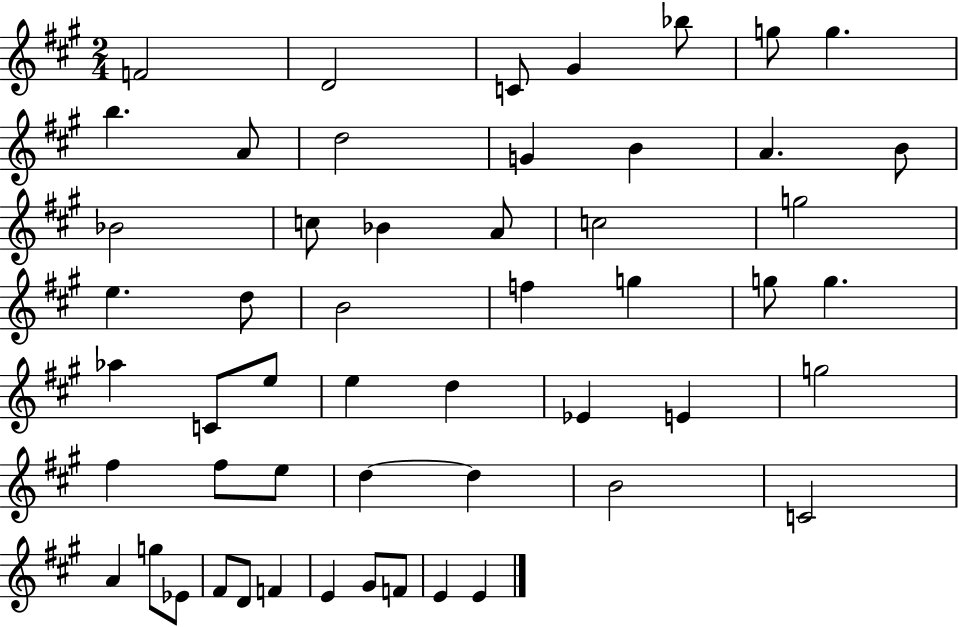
{
  \clef treble
  \numericTimeSignature
  \time 2/4
  \key a \major
  f'2 | d'2 | c'8 gis'4 bes''8 | g''8 g''4. | \break b''4. a'8 | d''2 | g'4 b'4 | a'4. b'8 | \break bes'2 | c''8 bes'4 a'8 | c''2 | g''2 | \break e''4. d''8 | b'2 | f''4 g''4 | g''8 g''4. | \break aes''4 c'8 e''8 | e''4 d''4 | ees'4 e'4 | g''2 | \break fis''4 fis''8 e''8 | d''4~ d''4 | b'2 | c'2 | \break a'4 g''8 ees'8 | fis'8 d'8 f'4 | e'4 gis'8 f'8 | e'4 e'4 | \break \bar "|."
}